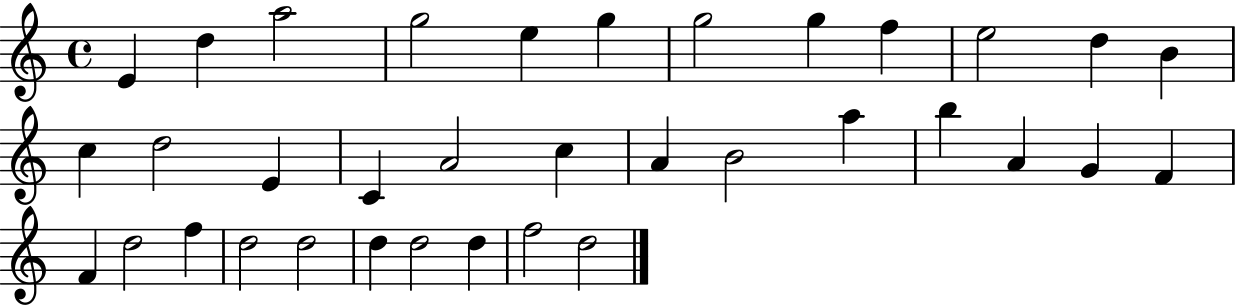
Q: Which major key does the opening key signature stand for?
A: C major